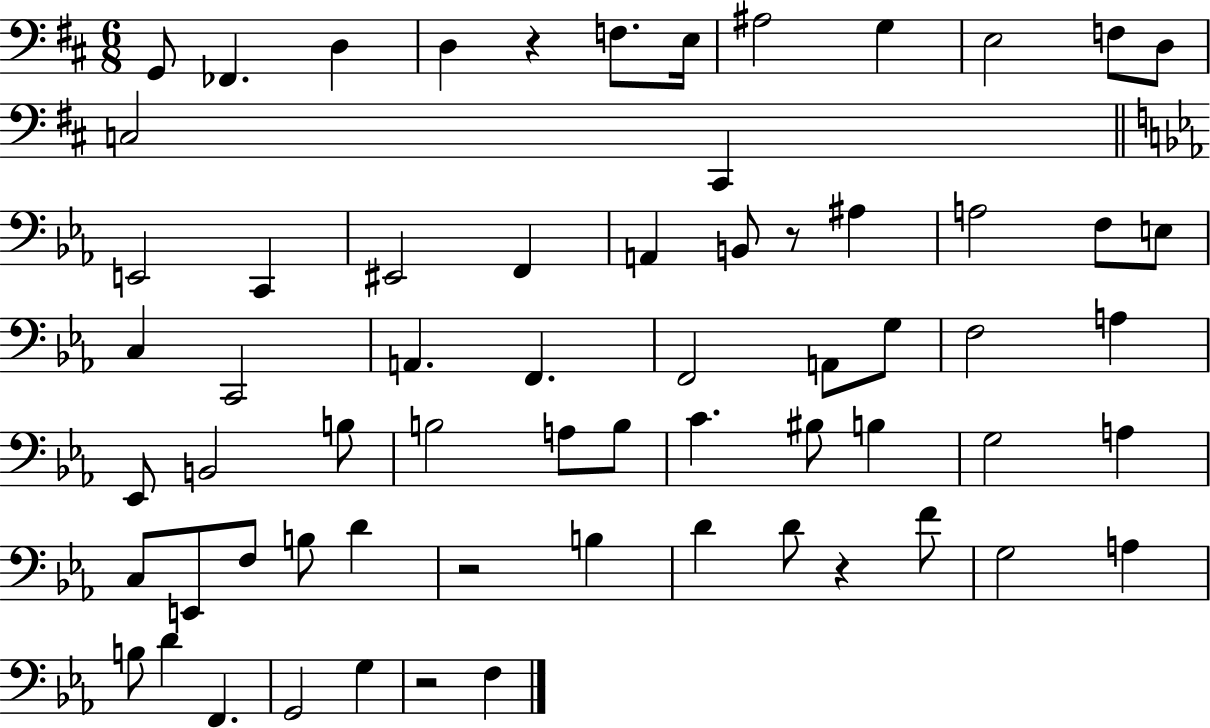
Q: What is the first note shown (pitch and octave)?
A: G2